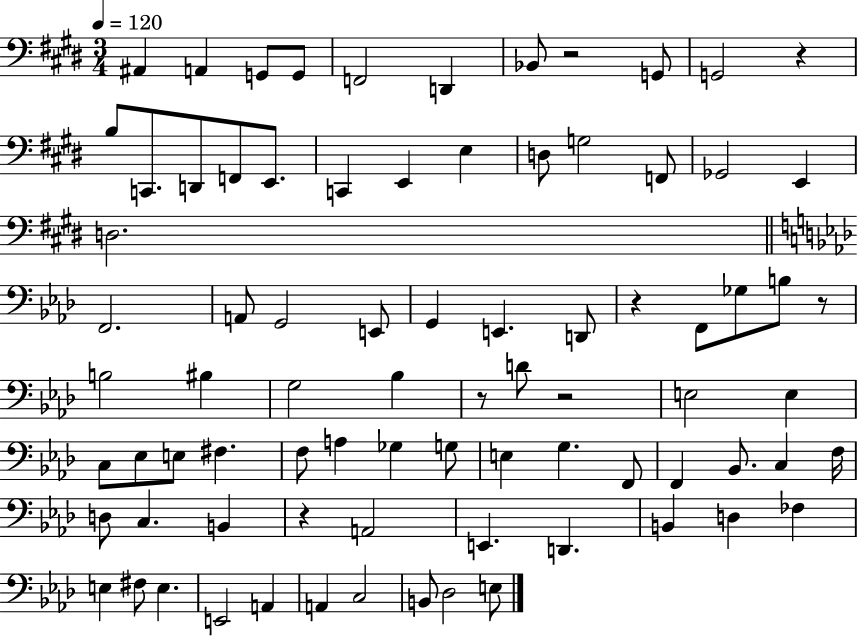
A#2/q A2/q G2/e G2/e F2/h D2/q Bb2/e R/h G2/e G2/h R/q B3/e C2/e. D2/e F2/e E2/e. C2/q E2/q E3/q D3/e G3/h F2/e Gb2/h E2/q D3/h. F2/h. A2/e G2/h E2/e G2/q E2/q. D2/e R/q F2/e Gb3/e B3/e R/e B3/h B#3/q G3/h Bb3/q R/e D4/e R/h E3/h E3/q C3/e Eb3/e E3/e F#3/q. F3/e A3/q Gb3/q G3/e E3/q G3/q. F2/e F2/q Bb2/e. C3/q F3/s D3/e C3/q. B2/q R/q A2/h E2/q. D2/q. B2/q D3/q Fb3/q E3/q F#3/e E3/q. E2/h A2/q A2/q C3/h B2/e Db3/h E3/e